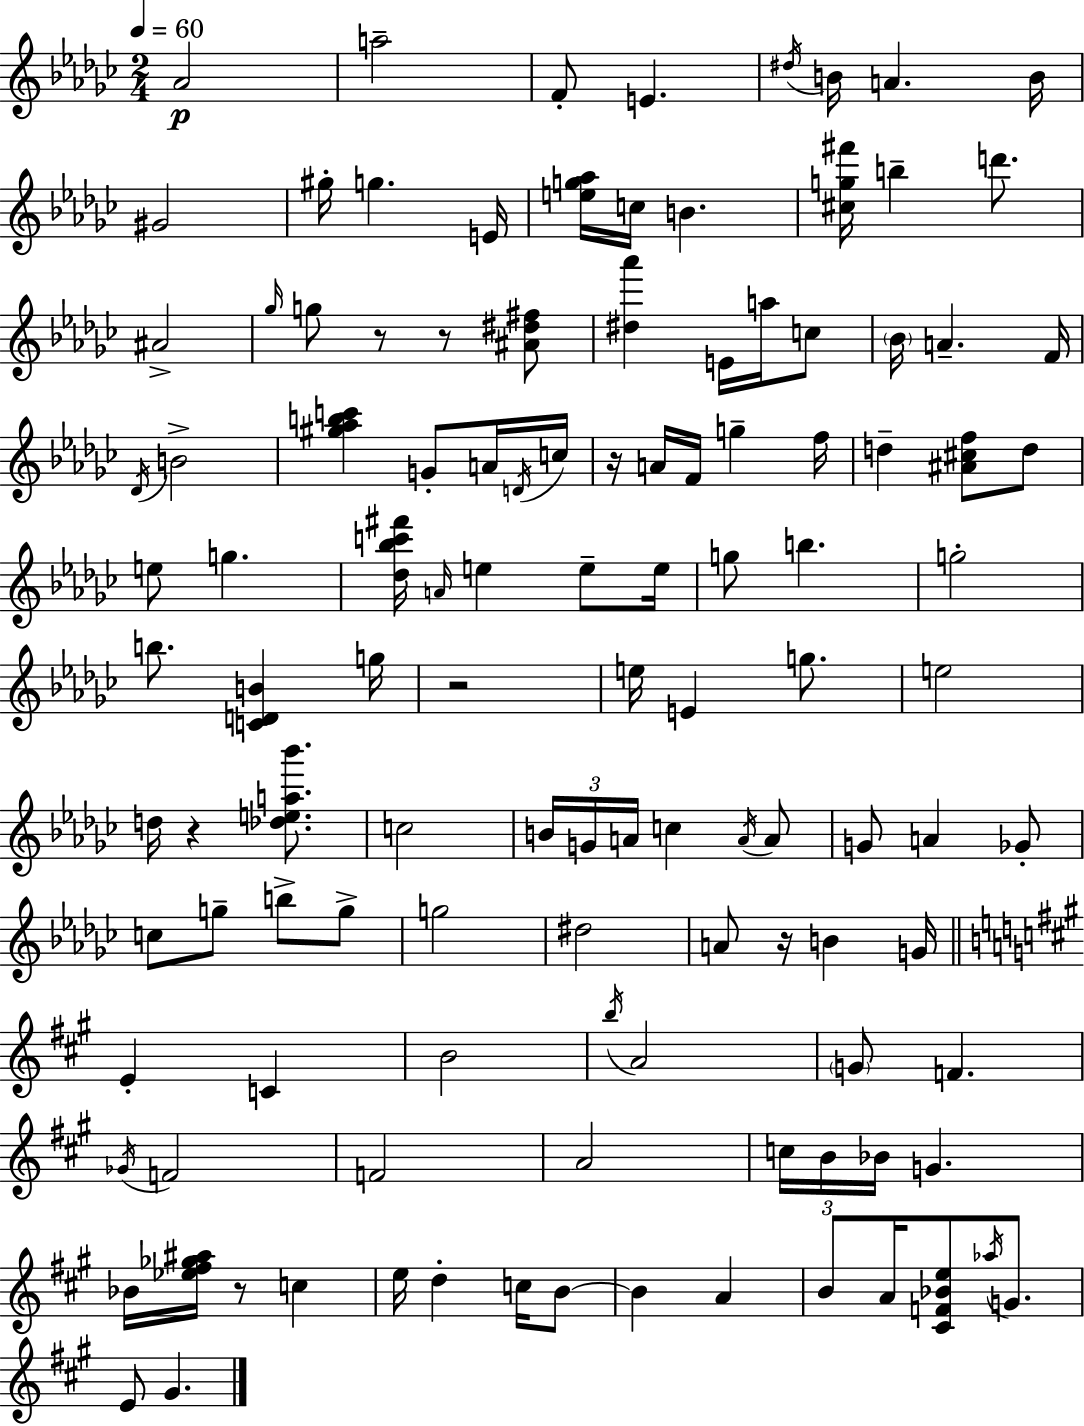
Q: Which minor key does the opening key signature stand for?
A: Eb minor